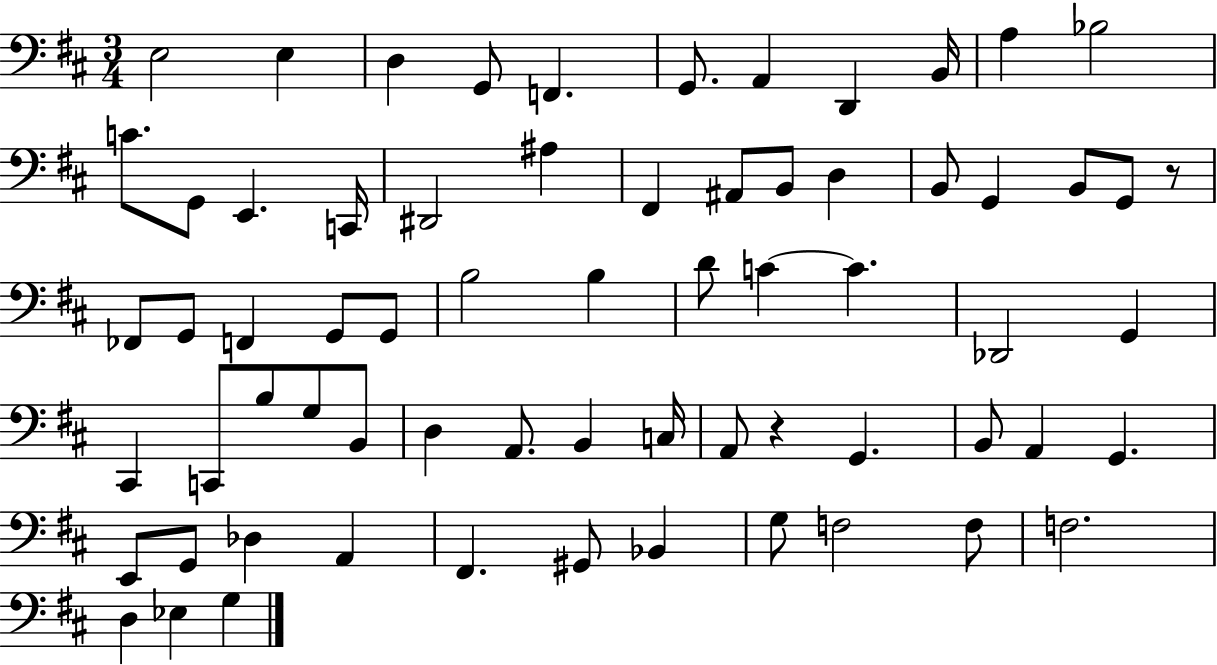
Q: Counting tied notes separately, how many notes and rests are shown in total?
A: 67